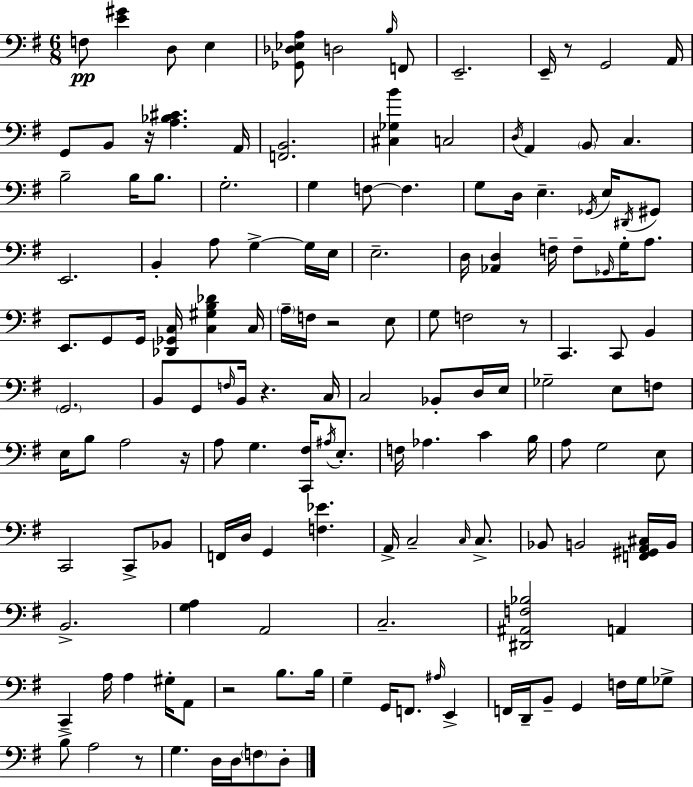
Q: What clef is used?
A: bass